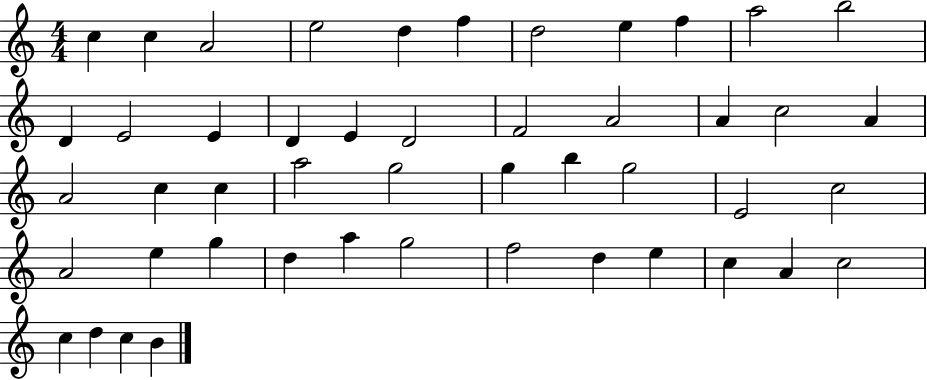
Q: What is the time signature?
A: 4/4